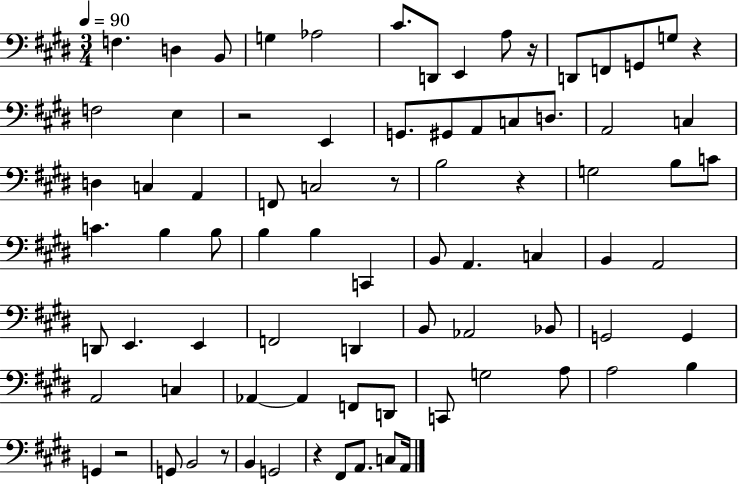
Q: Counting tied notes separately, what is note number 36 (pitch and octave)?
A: B3